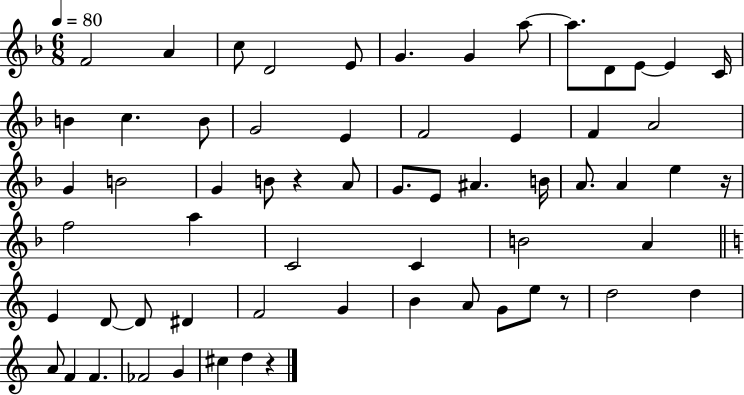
X:1
T:
M:6/8
L:1/8
Q:1/4=80
K:F
F4 A2 | c D4 E | G3 G2 a- | a3/2 D E- E2 C/2 |
=B2 c3 =B | G4 E2 | F4 E2 | F2 A4 |
G2 =B4 | G2 =B z2 A | G3/2 E ^A3 =B/2 | A3/2 A2 e2 z/2 |
f4 a2 | C4 C2 | =B4 A2 ||
K:C
E2 D- D ^D2 | F4 G2 | B2 A G e z | d4 d2 |
A F2 F3 | _F4 G2 | ^c2 d2 z2 |]